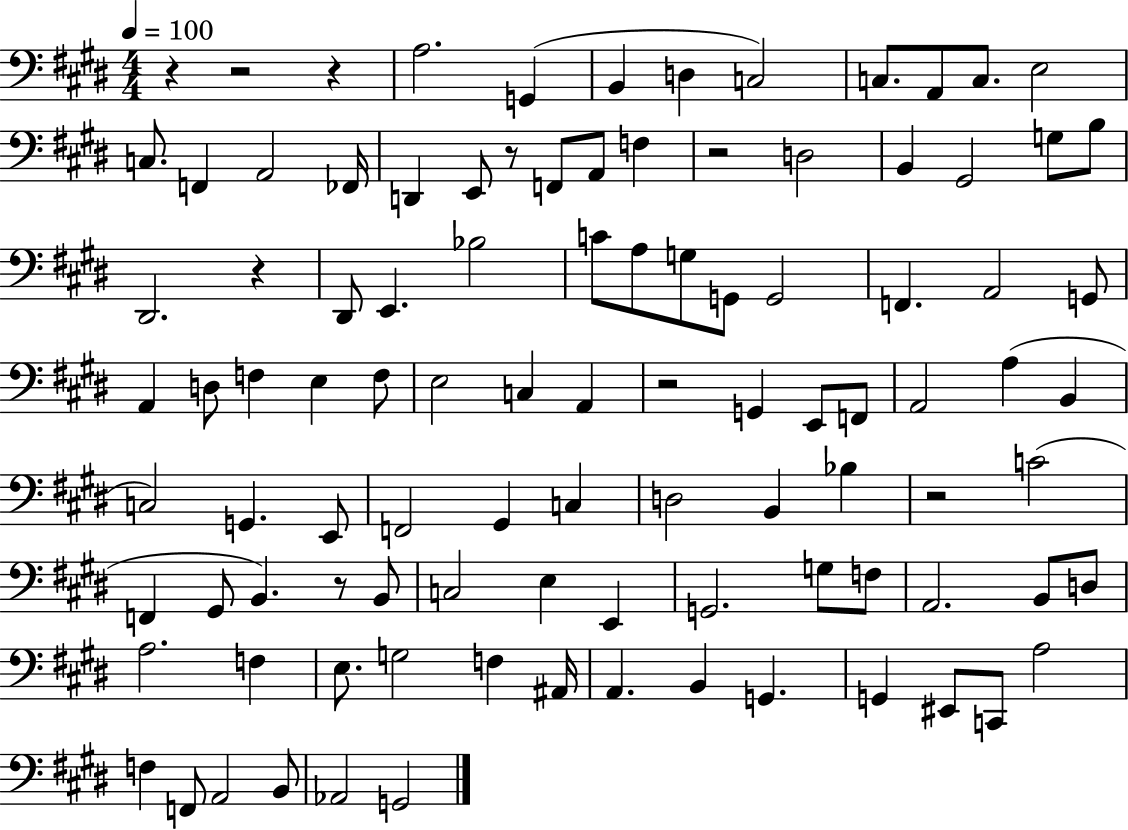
{
  \clef bass
  \numericTimeSignature
  \time 4/4
  \key e \major
  \tempo 4 = 100
  r4 r2 r4 | a2. g,4( | b,4 d4 c2) | c8. a,8 c8. e2 | \break c8. f,4 a,2 fes,16 | d,4 e,8 r8 f,8 a,8 f4 | r2 d2 | b,4 gis,2 g8 b8 | \break dis,2. r4 | dis,8 e,4. bes2 | c'8 a8 g8 g,8 g,2 | f,4. a,2 g,8 | \break a,4 d8 f4 e4 f8 | e2 c4 a,4 | r2 g,4 e,8 f,8 | a,2 a4( b,4 | \break c2) g,4. e,8 | f,2 gis,4 c4 | d2 b,4 bes4 | r2 c'2( | \break f,4 gis,8 b,4.) r8 b,8 | c2 e4 e,4 | g,2. g8 f8 | a,2. b,8 d8 | \break a2. f4 | e8. g2 f4 ais,16 | a,4. b,4 g,4. | g,4 eis,8 c,8 a2 | \break f4 f,8 a,2 b,8 | aes,2 g,2 | \bar "|."
}